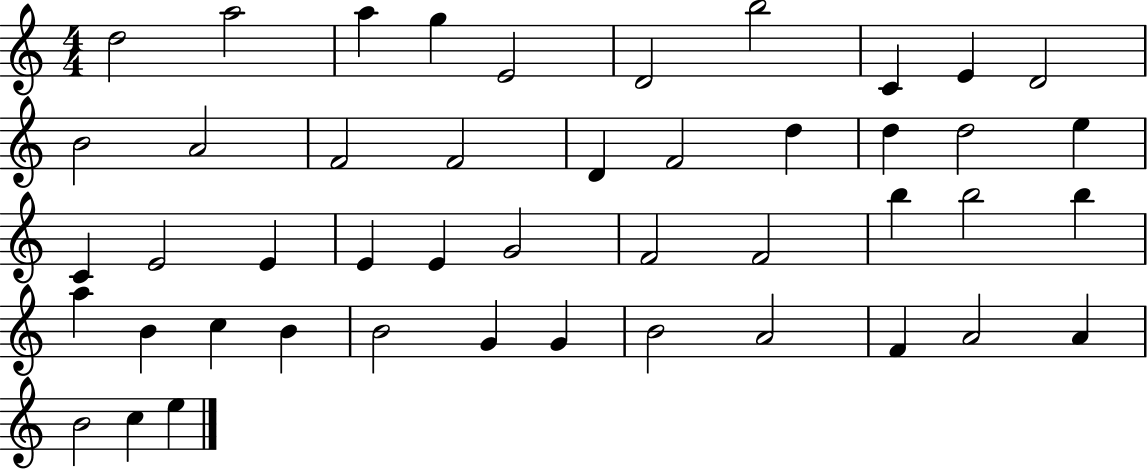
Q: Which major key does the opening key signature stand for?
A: C major